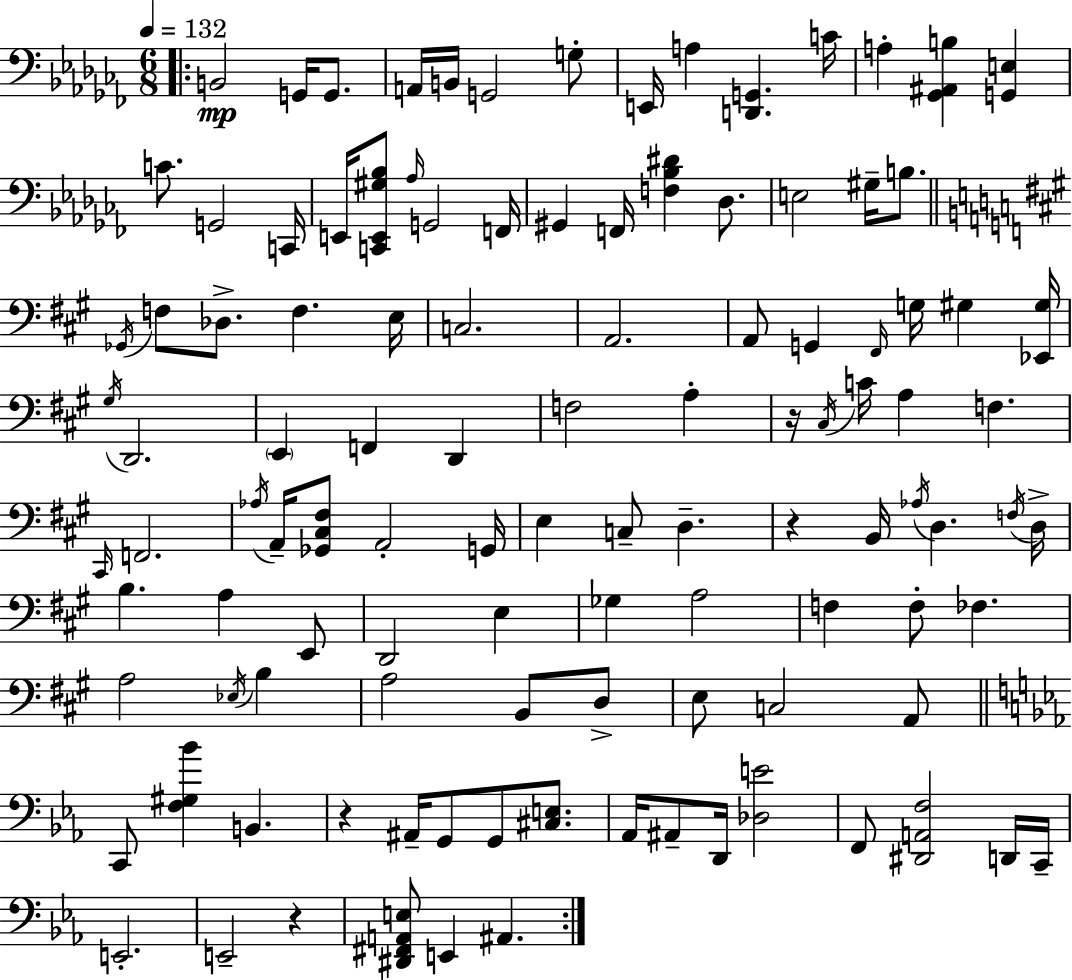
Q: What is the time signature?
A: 6/8